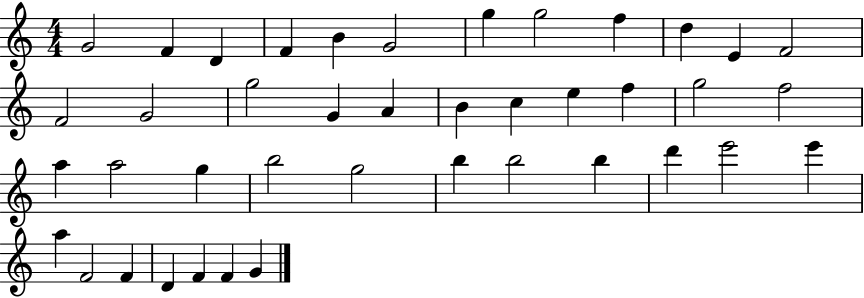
G4/h F4/q D4/q F4/q B4/q G4/h G5/q G5/h F5/q D5/q E4/q F4/h F4/h G4/h G5/h G4/q A4/q B4/q C5/q E5/q F5/q G5/h F5/h A5/q A5/h G5/q B5/h G5/h B5/q B5/h B5/q D6/q E6/h E6/q A5/q F4/h F4/q D4/q F4/q F4/q G4/q